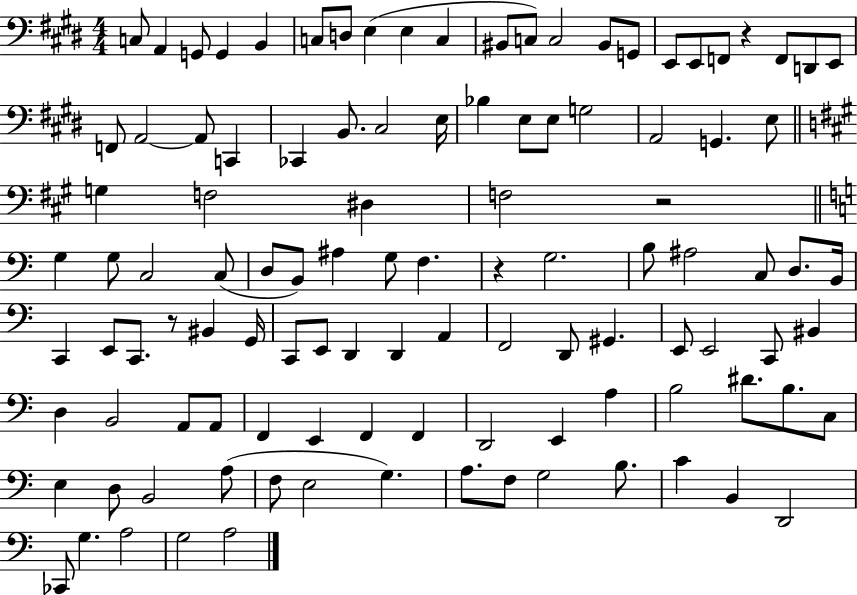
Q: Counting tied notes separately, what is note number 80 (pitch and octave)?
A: F2